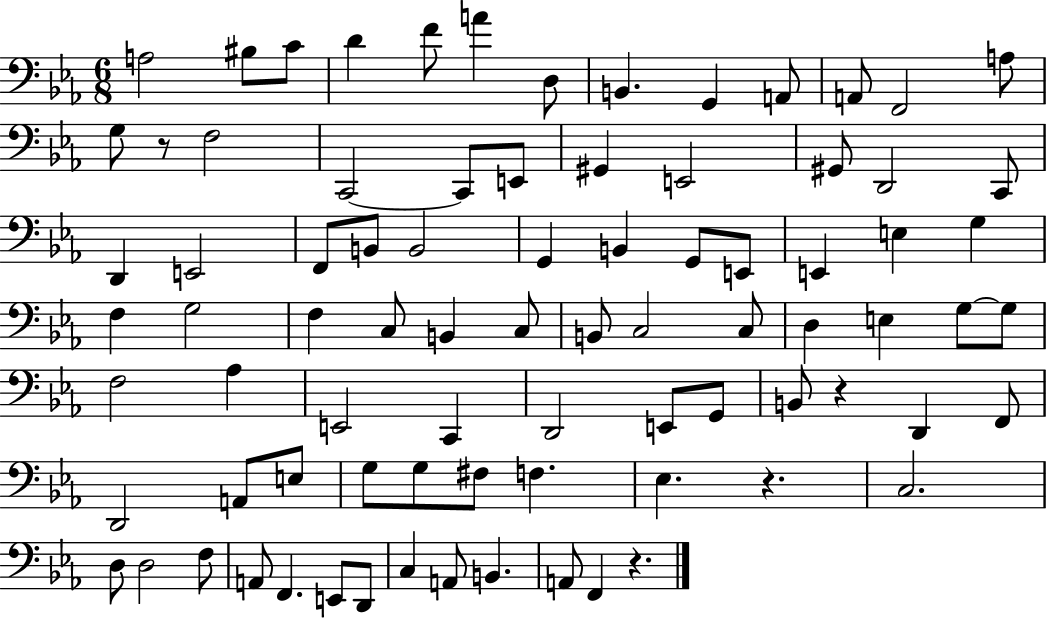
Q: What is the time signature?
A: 6/8